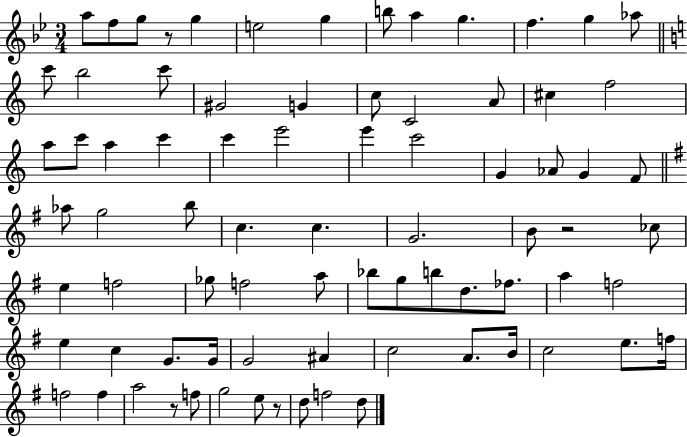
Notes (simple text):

A5/e F5/e G5/e R/e G5/q E5/h G5/q B5/e A5/q G5/q. F5/q. G5/q Ab5/e C6/e B5/h C6/e G#4/h G4/q C5/e C4/h A4/e C#5/q F5/h A5/e C6/e A5/q C6/q C6/q E6/h E6/q C6/h G4/q Ab4/e G4/q F4/e Ab5/e G5/h B5/e C5/q. C5/q. G4/h. B4/e R/h Cb5/e E5/q F5/h Gb5/e F5/h A5/e Bb5/e G5/e B5/e D5/e. Fb5/e. A5/q F5/h E5/q C5/q G4/e. G4/s G4/h A#4/q C5/h A4/e. B4/s C5/h E5/e. F5/s F5/h F5/q A5/h R/e F5/e G5/h E5/e R/e D5/e F5/h D5/e